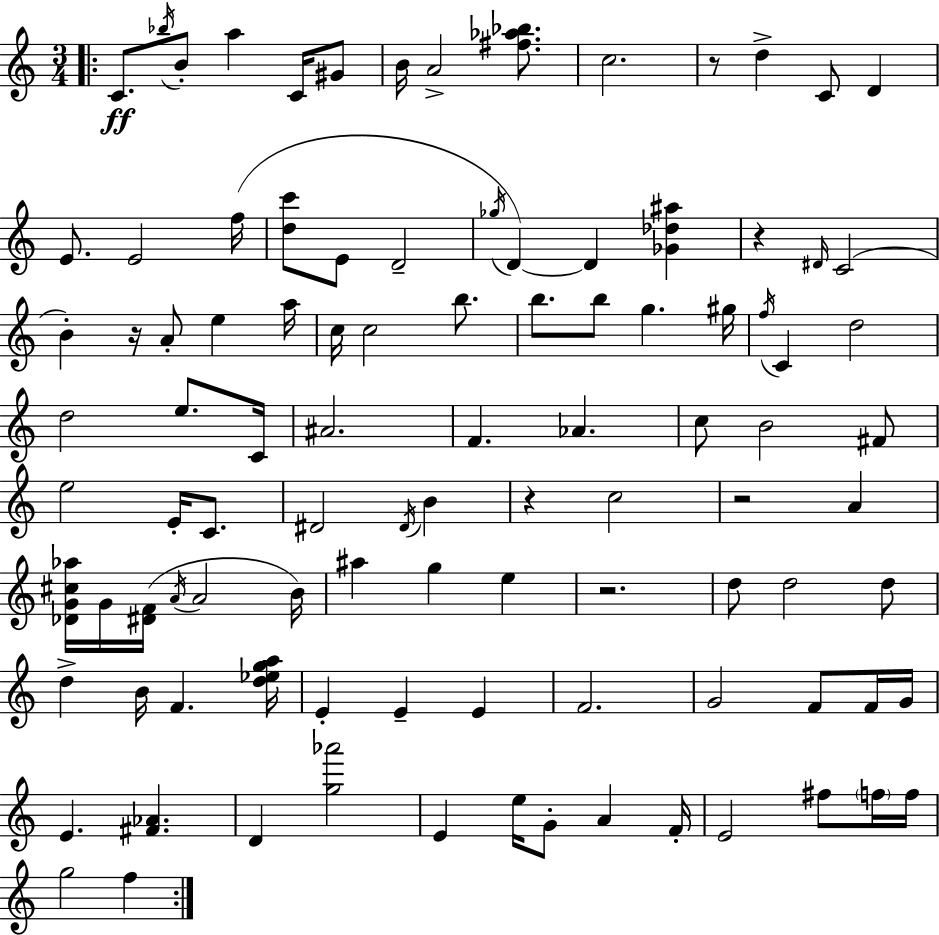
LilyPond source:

{
  \clef treble
  \numericTimeSignature
  \time 3/4
  \key c \major
  \repeat volta 2 { \bar ".|:" c'8.\ff \acciaccatura { bes''16 } b'8-. a''4 c'16 gis'8 | b'16 a'2-> <fis'' aes'' bes''>8. | c''2. | r8 d''4-> c'8 d'4 | \break e'8. e'2 f''16( | <d'' c'''>8 e'8 d'2-- | \acciaccatura { ges''16 }) d'4~ d'4 <ges' des'' ais''>4 | r4 \grace { dis'16 }( c'2 | \break b'4-.) r16 a'8-. e''4 a''16 | c''16 c''2 b''8. | b''8. b''8 g''4. gis''16 | \acciaccatura { f''16 } c'4 d''2 | \break d''2 e''8. c'16 | ais'2. | f'4. aes'4. | c''8 b'2 fis'8 | \break e''2 e'16-. c'8. | dis'2 \acciaccatura { dis'16 } b'4 | r4 c''2 | r2 a'4 | \break <des' g' cis'' aes''>16 g'16 <dis' f'>16( \acciaccatura { a'16 } a'2 b'16) | ais''4 g''4 e''4 | r2. | d''8 d''2 d''8 | \break d''4-> b'16 f'4. <d'' ees'' g'' a''>16 | e'4-. e'4-- e'4 | f'2. | g'2 f'8 f'16 g'16 | \break e'4. <fis' aes'>4. | d'4 <g'' aes'''>2 | e'4 e''16 g'8-. a'4 f'16-. | e'2 fis''8 \parenthesize f''16 f''16 | \break g''2 f''4 | }
}